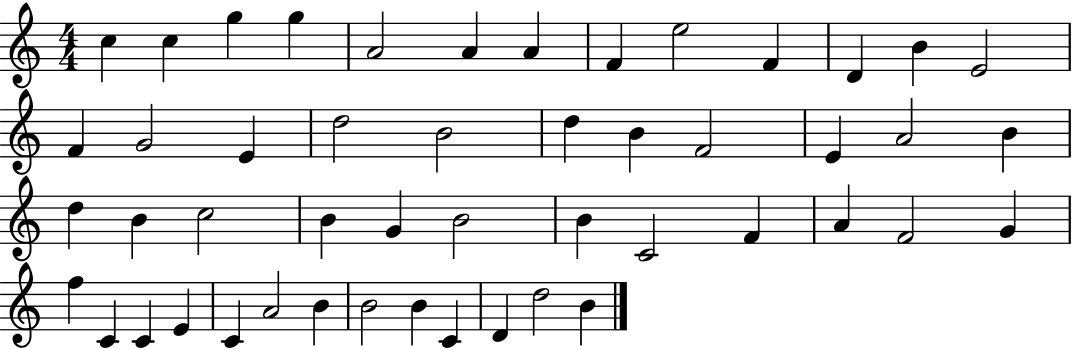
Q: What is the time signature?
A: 4/4